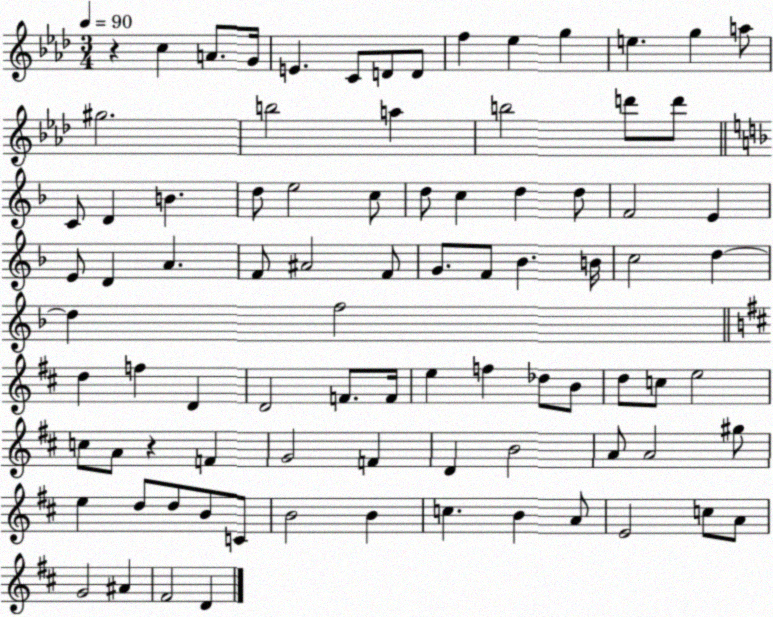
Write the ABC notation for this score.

X:1
T:
M:3/4
L:1/8
Q:1/4=90
K:Ab
z2 c2 =A3/2 G/2 | =E3 C =D =D | f2 e2 g2 | =e3 g2 =a |
^g6 | =b4 =a2 | =b4 =d' =d' ||
K:F
C D2 =B3 | d e4 c | d c2 d2 d | F4 E2 |
E D2 A3 | F ^A4 F | G3/2 F B3 =B/2 | c4 d2- |
d2 f4 ||
K:D
d2 =f2 D2 | D4 =F3/2 =F/2 | e2 =f2 _d B | d =c e4 |
=c A z2 =F2 | G4 =F2 | D2 B4 | A A4 ^g |
e2 d d B =C | B4 B2 | =c3 B2 A | E4 =c A |
G4 ^A2 | F4 D2 |]